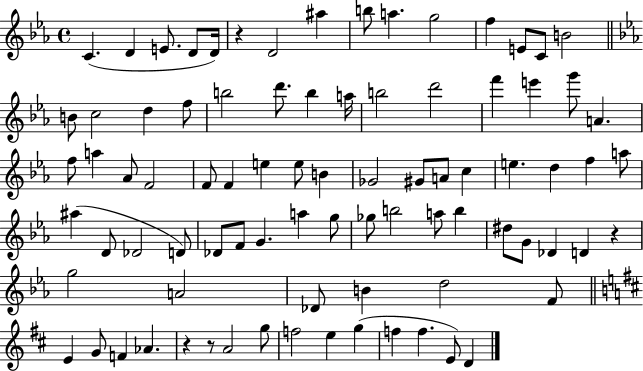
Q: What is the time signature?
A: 4/4